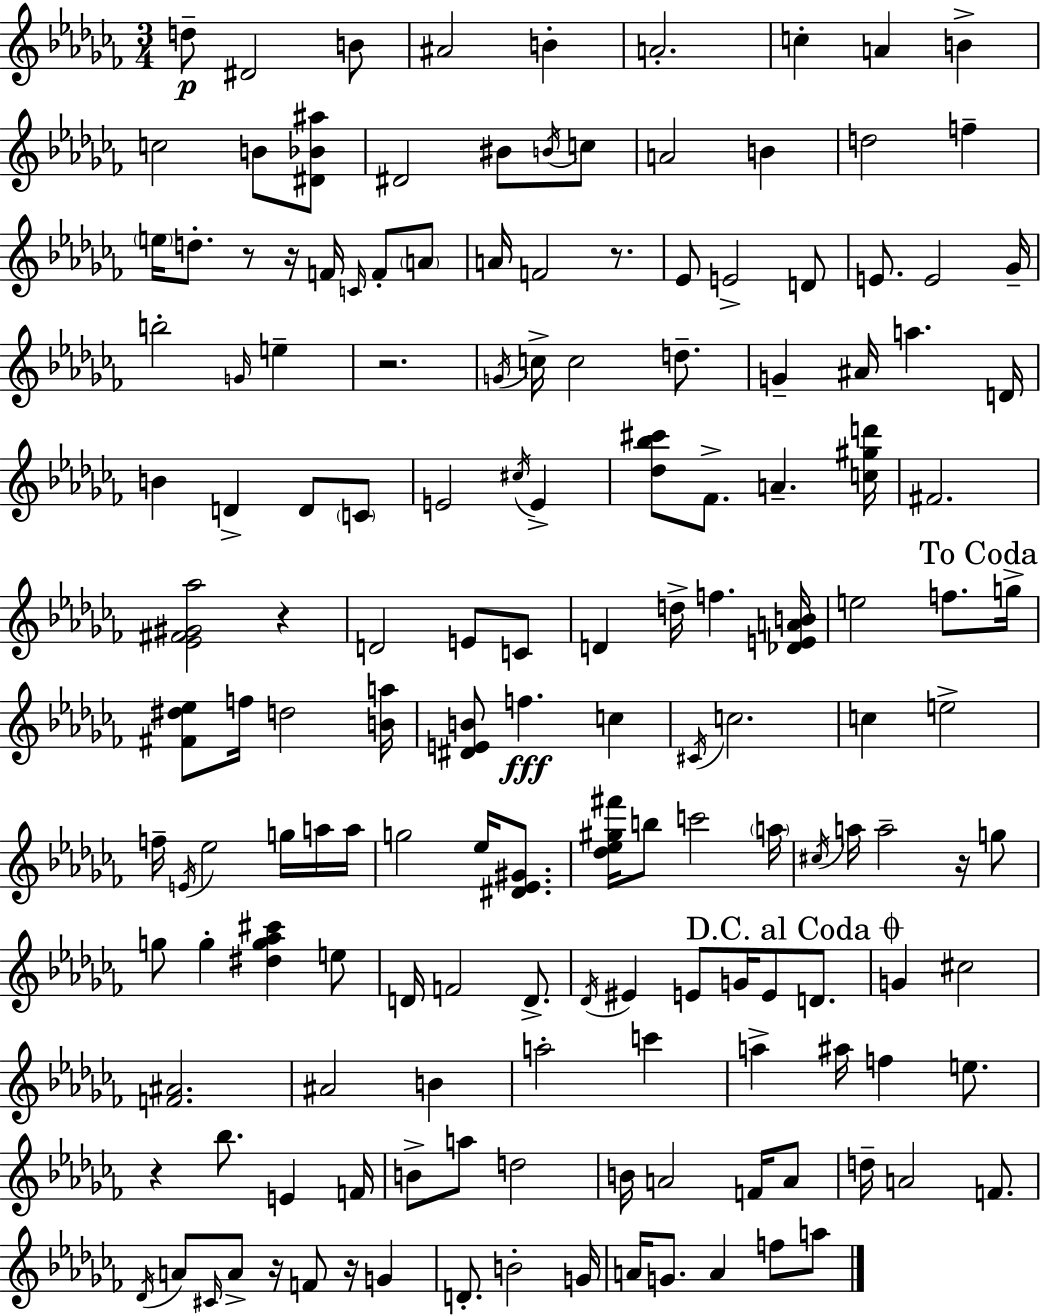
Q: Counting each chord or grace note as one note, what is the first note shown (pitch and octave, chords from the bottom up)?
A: D5